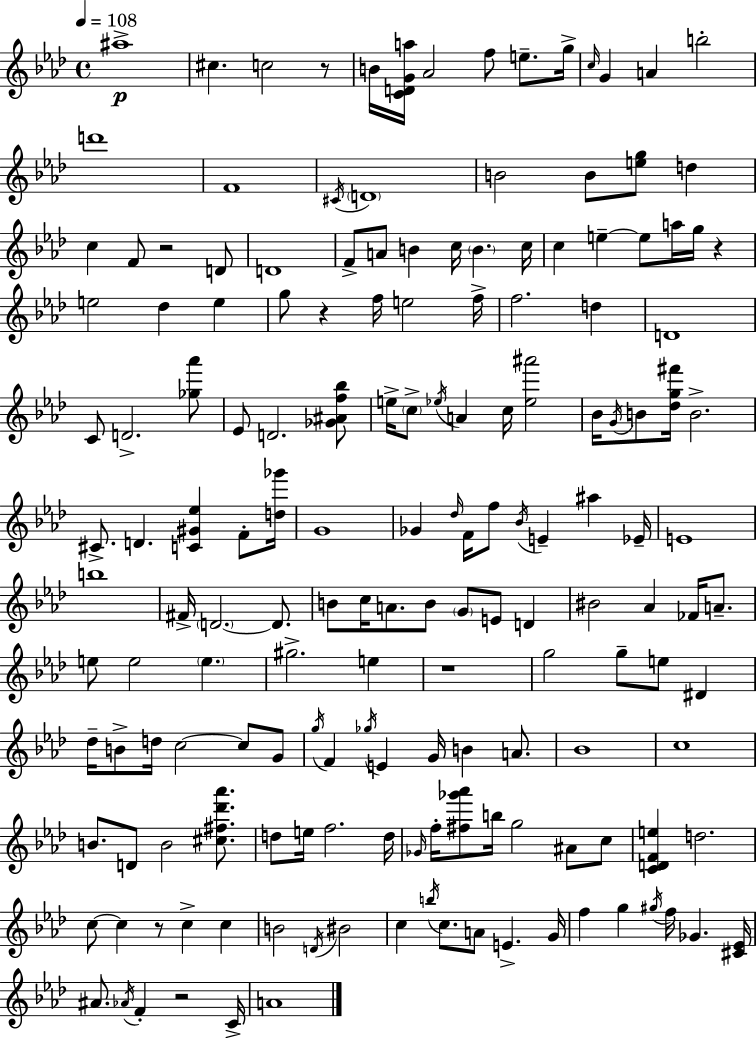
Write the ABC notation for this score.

X:1
T:
M:C
L:1/8
Q:1/4=108
K:Fm
!p!!accent!^a8 | ^c3 =c4 z | =B/2 [C=DG=a]/2 _A4 f !tenuto!=e3/2 !accent!g/2 | {c/2} G2 =A2 .=b4 |
=d'8 | F8 | {/^C/2} =D8 | =B4 =B [=eg] =d2 |
c2 F z4 =D | =D8 | !accent!F =A =B2 c/2 =B3 c/2 | c2 !tenuto!=e2- =e =a/2 g/2 z2 |
=e4 d2 =e2 | g z2 f/2 =e4 !accent!f/2 | f6 =d2 | =D8 |
C !accent!=D6 [_ga'] | E =D6 [_G^Afb] | !accent!=e/2 !accent!c {/_e/2} =A2 c/2 [_e^a']4 | B/2 {/G/2} =B [dg^f']/2 !accent!=B6 |
!accent!^C3/2 =D3 [=C^Ge]2 .F [=d_g']/2 | G8 | _G2 {d/2} F/2 f {/B/2} !tenuto!=E2 ^a2 !tenuto!_E/2 | =E8 |
=b8 | !accent!^F/2 =D6- =D3/2 | =B c/2 =A3/2 =B G =E =D2 | ^B4 A2 _F/2 !tenuto!=A3/2 |
=e =e4 =e3 | !accent!^g6 =e2 | z8 | g4 !tenuto!g =e ^D2 |
!tenuto!d/2 !accent!=B =d/2 c4- c G | {/g/2} F2 {/_g/2} =E2 =G/2 =B2 =A3/2 | B8 | c8 |
=B3/2 =D =B4 [^c^f_d'a']3/2 | =d =e/2 f6 =d/2 | {_G/2} .f/2 [^f_g'a'] =b/2 =g4 ^A c | [C=DF=e]2 =d6 |
c- c2 z !accent!c2 c2 | =B4 {/=D/2} ^B4 | c2 {/=b/2} c3/2 =A !accent!=E3 G/2 | f2 g2 {/^g/2} f/2 _G3 [^CE]/2 |
^A3/2 {/_A/2} .F2 z4 !accent!C/2 | =A8 |]